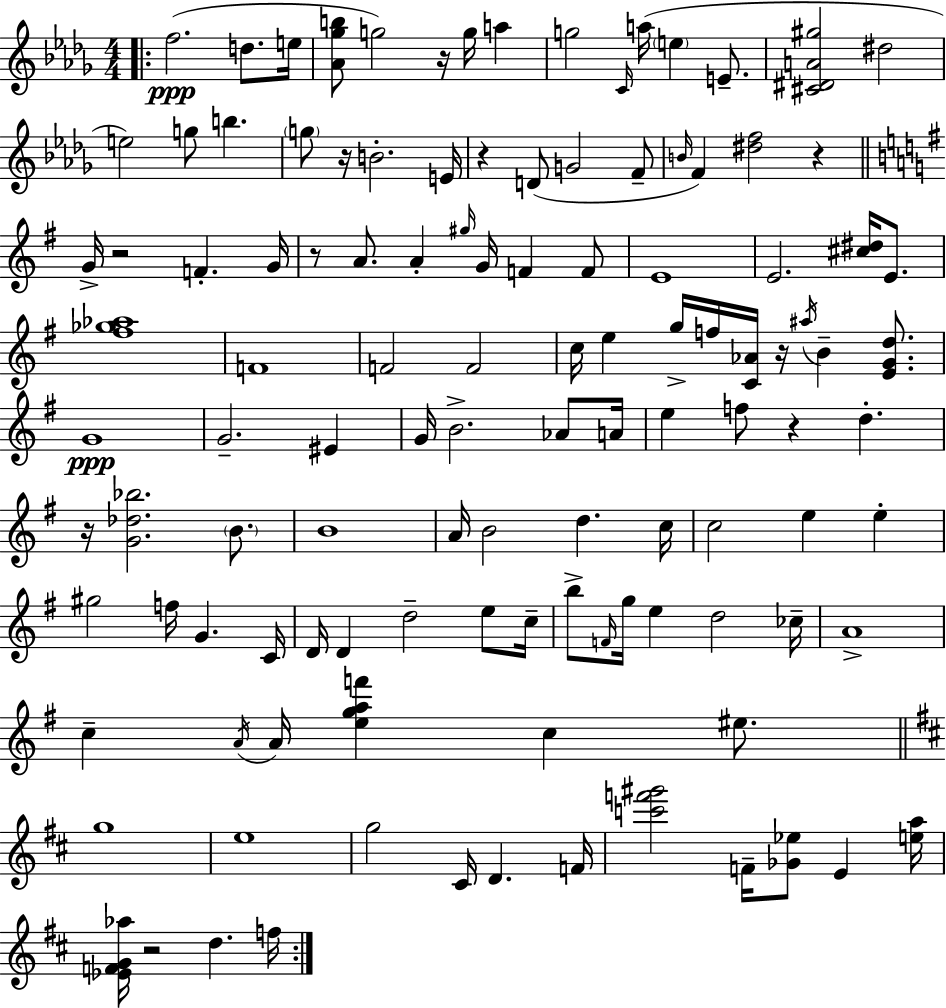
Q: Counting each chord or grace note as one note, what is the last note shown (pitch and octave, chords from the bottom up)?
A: F5